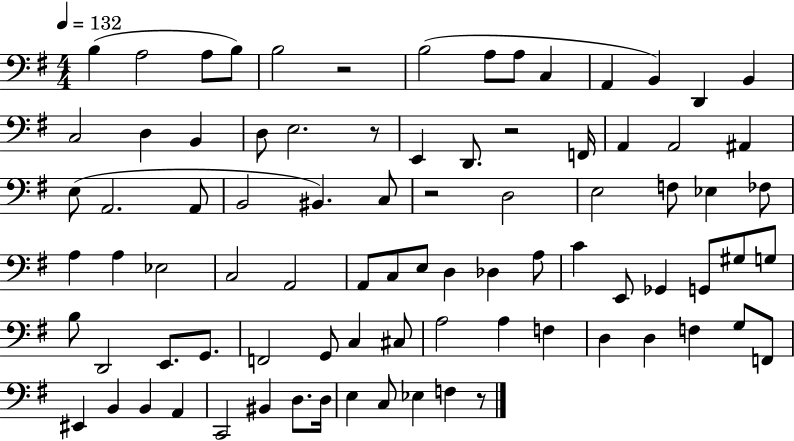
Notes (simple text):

B3/q A3/h A3/e B3/e B3/h R/h B3/h A3/e A3/e C3/q A2/q B2/q D2/q B2/q C3/h D3/q B2/q D3/e E3/h. R/e E2/q D2/e. R/h F2/s A2/q A2/h A#2/q E3/e A2/h. A2/e B2/h B#2/q. C3/e R/h D3/h E3/h F3/e Eb3/q Fb3/e A3/q A3/q Eb3/h C3/h A2/h A2/e C3/e E3/e D3/q Db3/q A3/e C4/q E2/e Gb2/q G2/e G#3/e G3/e B3/e D2/h E2/e. G2/e. F2/h G2/e C3/q C#3/e A3/h A3/q F3/q D3/q D3/q F3/q G3/e F2/e E#2/q B2/q B2/q A2/q C2/h B#2/q D3/e. D3/s E3/q C3/e Eb3/q F3/q R/e